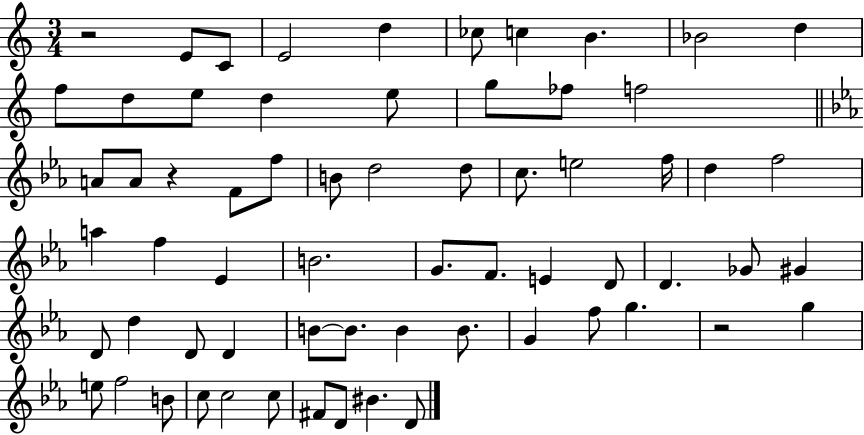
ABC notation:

X:1
T:
M:3/4
L:1/8
K:C
z4 E C | E4 d2 | _c =c2 B3 | _B4 d2 |
f d e d2 e | g _f =f4 ||
K:Eb
=A =A z2 F f | =B d4 d | c3/2 =e4 f/2 | d2 f4 |
=a2 f2 E2 | =B6 | G3/2 F3/2 =E2 D | D3 _G ^G2 |
D d2 D D2 | =B- =B3/2 =B2 =B3/2 | G2 f g3 | z4 g2 |
=e f4 =B | c c4 c | ^F D ^B3 D |]